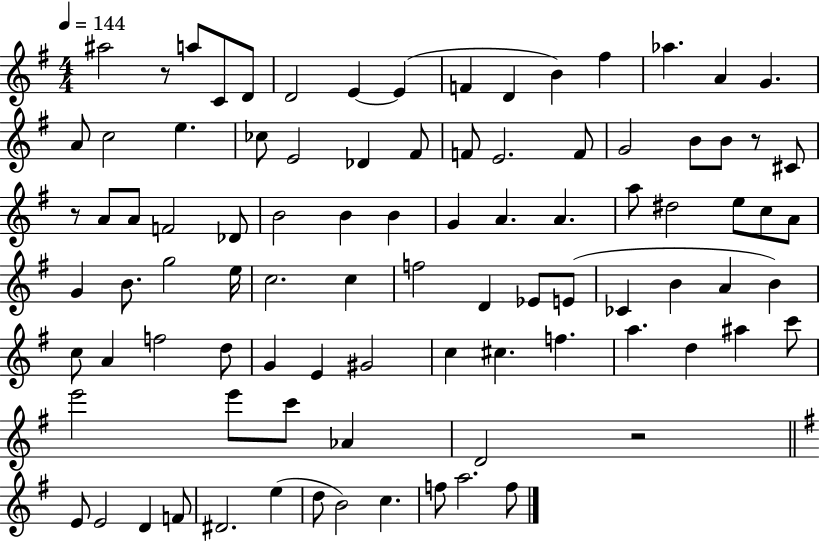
X:1
T:
M:4/4
L:1/8
Q:1/4=144
K:G
^a4 z =a C D | D4 E2- (E2 | =F2 D2 B2) ^f2 | _a3 =A2 G3 |
A c4 e3 | _c E4 _D2 F | =F E6 =F | G4 B B z ^C |
z A A =F4 _D | B4 B2 B2 | G2 A3 A3 | a ^d4 e c A |
G2 B3/2 g4 e/2 | c6 c2 | =f4 D2 _E (=E | _C2 B2 A2 B2) |
c A2 =f4 d | G2 E2 ^G4 | c2 ^c3 =f3 | a3 d2 ^a2 c' |
e'4 e' c' _A2 | D4 z4 ||
K:G
E E4 D2 =F | ^D6 (e2 | d B4) c3 | =f a6 =f |]